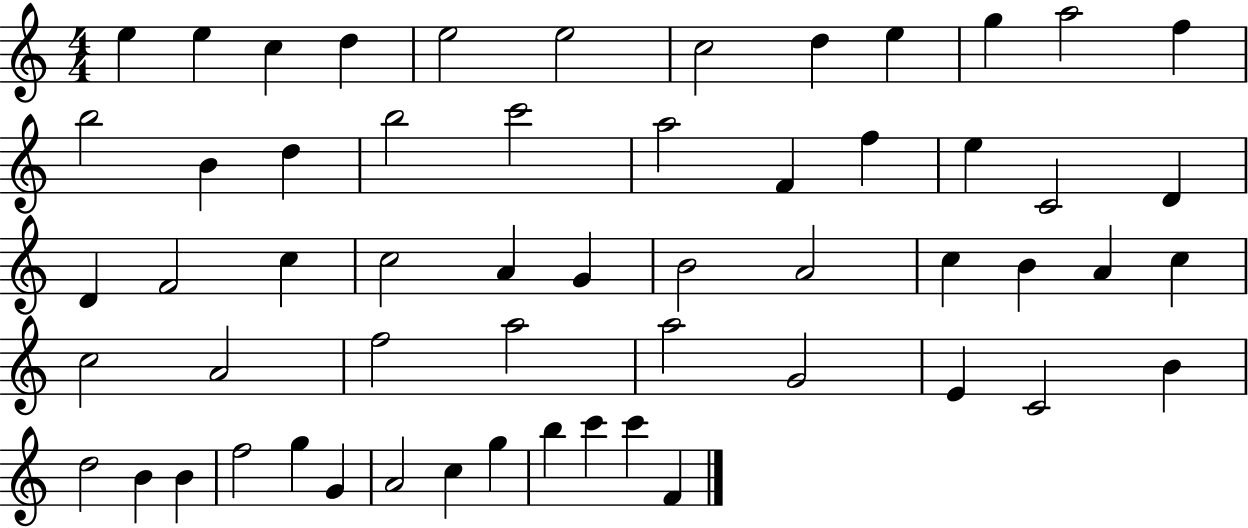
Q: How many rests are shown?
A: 0